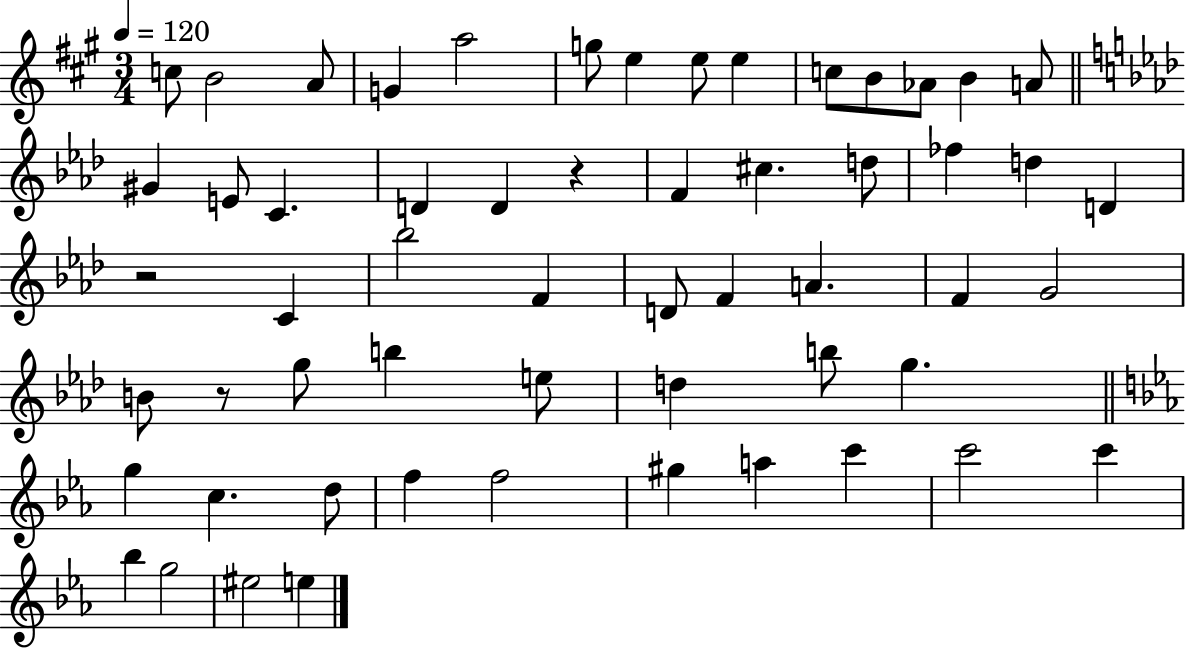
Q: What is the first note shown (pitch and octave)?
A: C5